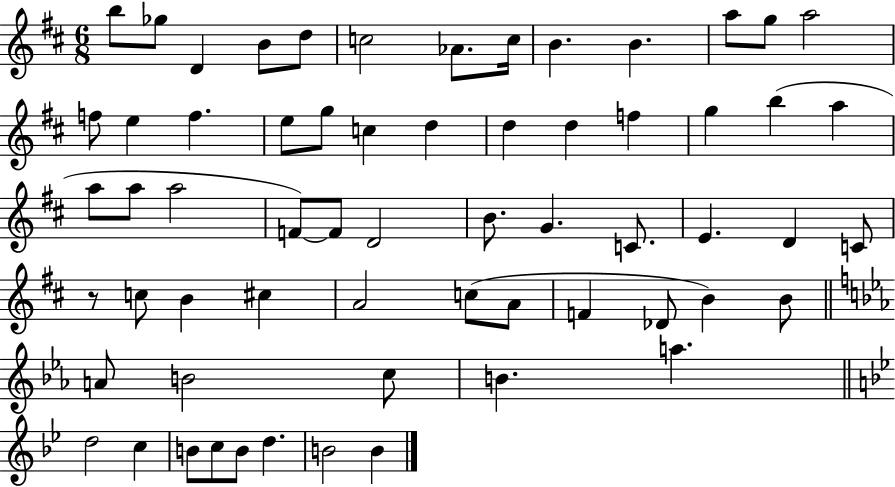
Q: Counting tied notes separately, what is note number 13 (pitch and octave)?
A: A5